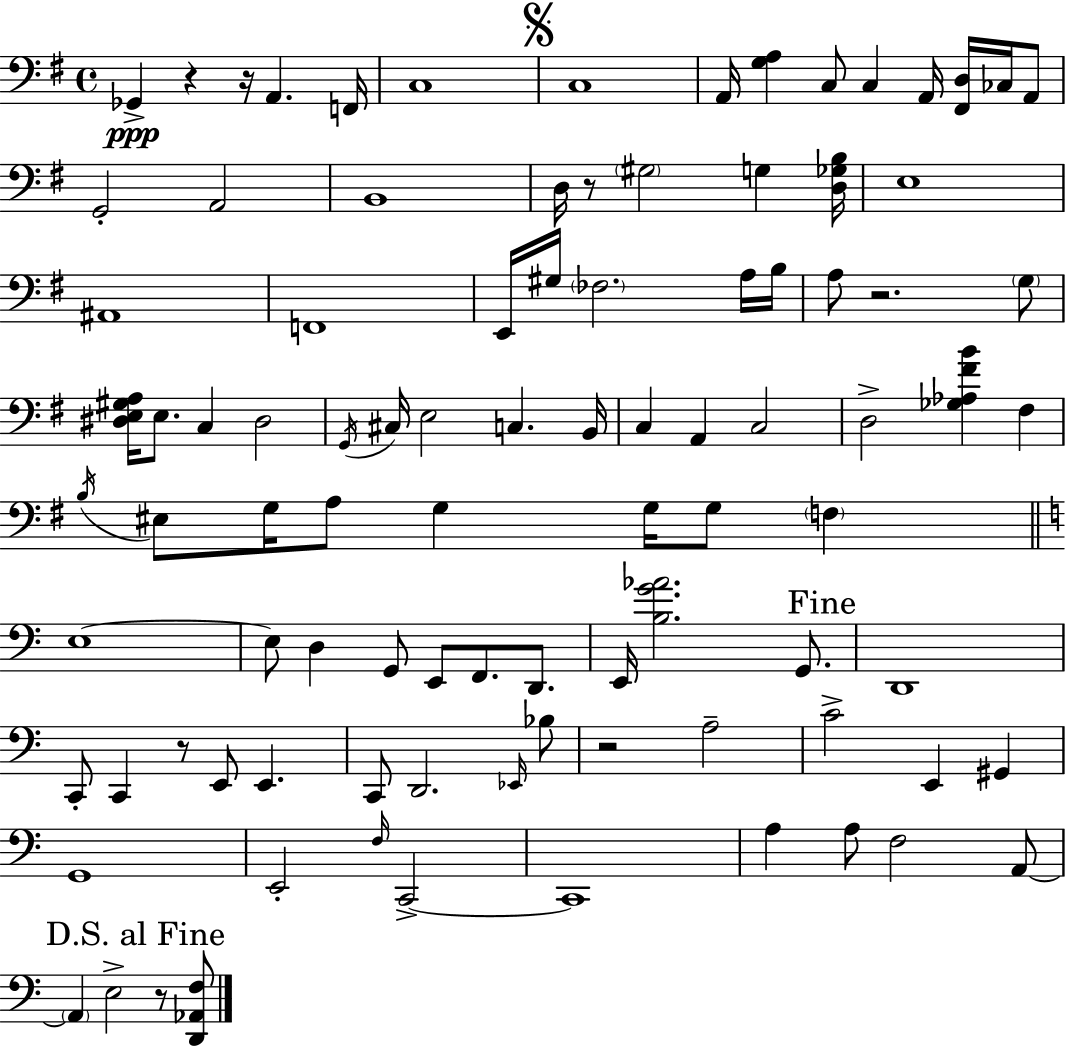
{
  \clef bass
  \time 4/4
  \defaultTimeSignature
  \key g \major
  ges,4->\ppp r4 r16 a,4. f,16 | c1 | \mark \markup { \musicglyph "scripts.segno" } c1 | a,16 <g a>4 c8 c4 a,16 <fis, d>16 ces16 a,8 | \break g,2-. a,2 | b,1 | d16 r8 \parenthesize gis2 g4 <d ges b>16 | e1 | \break ais,1 | f,1 | e,16 gis16 \parenthesize fes2. a16 b16 | a8 r2. \parenthesize g8 | \break <dis e gis a>16 e8. c4 dis2 | \acciaccatura { g,16 } cis16 e2 c4. b,16 | c4 a,4 c2 | d2-> <ges aes fis' b'>4 fis4 | \break \acciaccatura { b16 } eis8 g16 a8 g4 g16 g8 \parenthesize f4 | \bar "||" \break \key c \major e1~ | e8 d4 g,8 e,8 f,8. d,8. | e,16 <b g' aes'>2. g,8. | \once \override Score.RehearsalMark.break-visibility = #begin-of-line-invisible \once \override Score.RehearsalMark.self-alignment-X = #RIGHT \mark "Fine" d,1 | \break c,8-. c,4 r8 e,8 e,4. | c,8 d,2. \grace { ees,16 } bes8 | r2 a2-- | c'2-> e,4 gis,4 | \break g,1 | e,2-. \grace { f16 } c,2->~ | c,1 | a4 a8 f2 a,8~ | \break \parenthesize a,4 e2-> r8 <d, aes, f>8 | \once \override Score.RehearsalMark.break-visibility = #begin-of-line-invisible \once \override Score.RehearsalMark.self-alignment-X = #RIGHT \mark "D.S. al Fine" \bar "|."
}